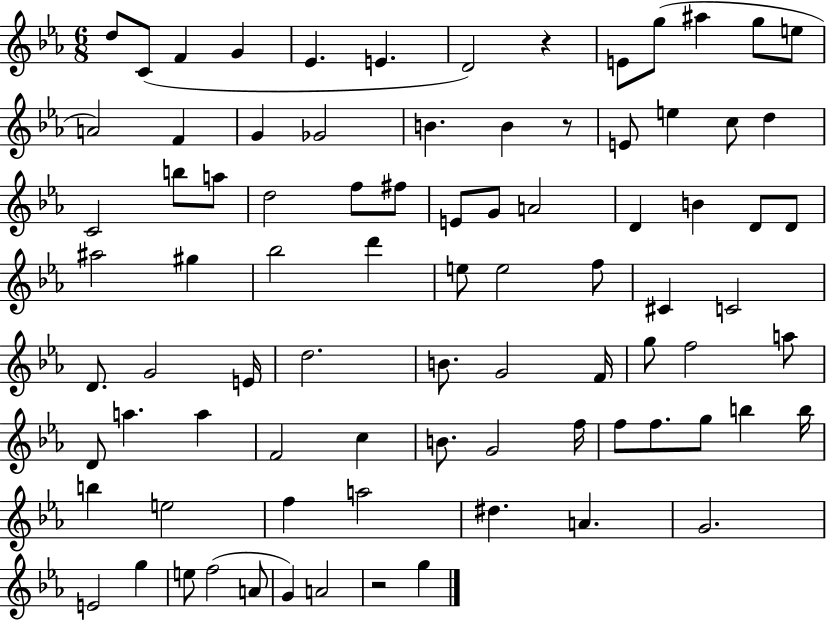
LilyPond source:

{
  \clef treble
  \numericTimeSignature
  \time 6/8
  \key ees \major
  d''8 c'8( f'4 g'4 | ees'4. e'4. | d'2) r4 | e'8 g''8( ais''4 g''8 e''8 | \break a'2) f'4 | g'4 ges'2 | b'4. b'4 r8 | e'8 e''4 c''8 d''4 | \break c'2 b''8 a''8 | d''2 f''8 fis''8 | e'8 g'8 a'2 | d'4 b'4 d'8 d'8 | \break ais''2 gis''4 | bes''2 d'''4 | e''8 e''2 f''8 | cis'4 c'2 | \break d'8. g'2 e'16 | d''2. | b'8. g'2 f'16 | g''8 f''2 a''8 | \break d'8 a''4. a''4 | f'2 c''4 | b'8. g'2 f''16 | f''8 f''8. g''8 b''4 b''16 | \break b''4 e''2 | f''4 a''2 | dis''4. a'4. | g'2. | \break e'2 g''4 | e''8 f''2( a'8 | g'4) a'2 | r2 g''4 | \break \bar "|."
}